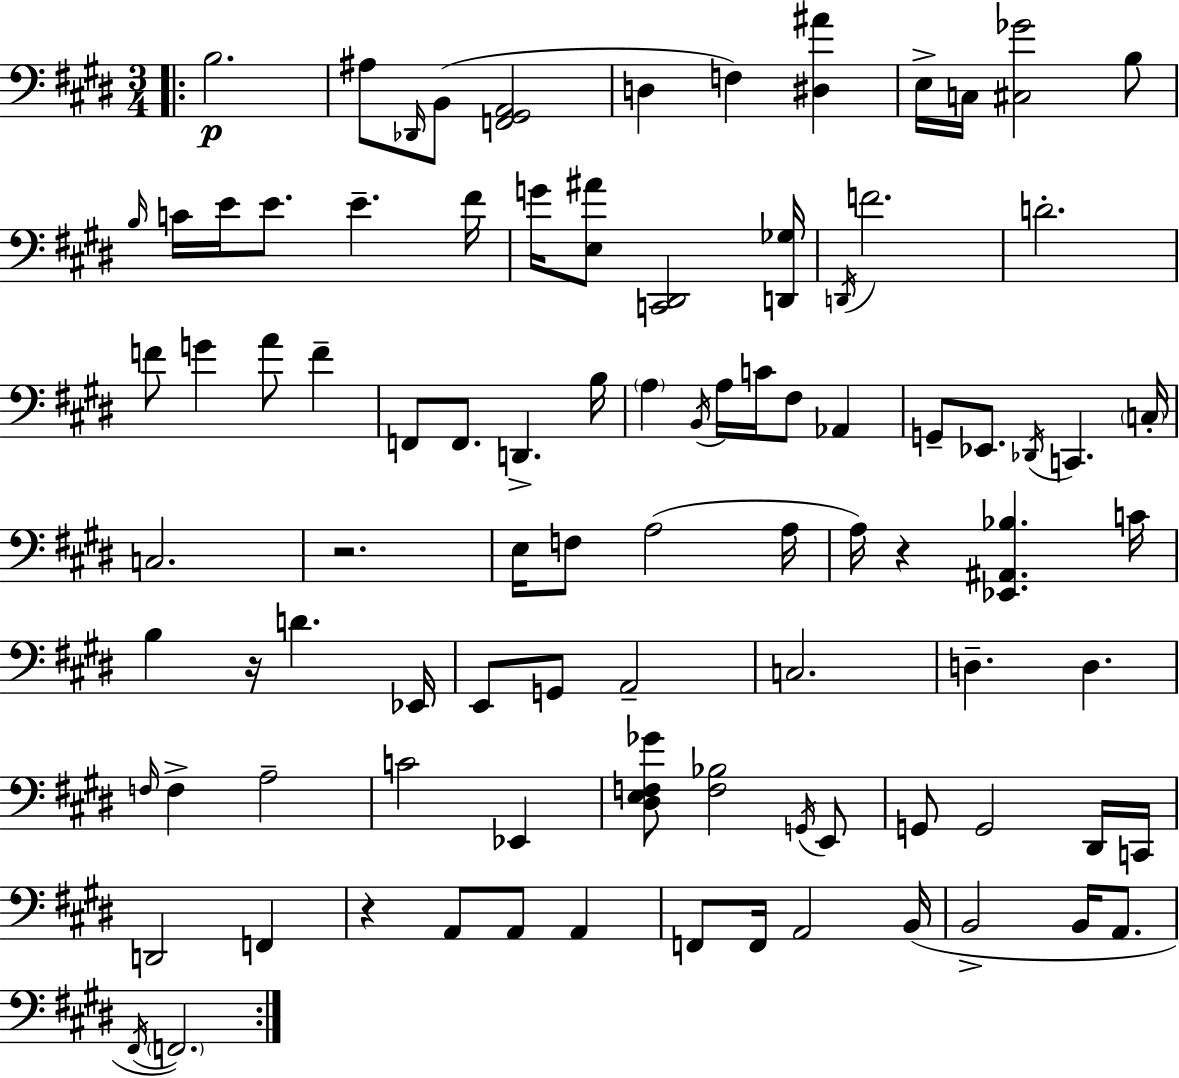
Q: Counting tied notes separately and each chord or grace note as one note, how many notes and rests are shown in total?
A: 92